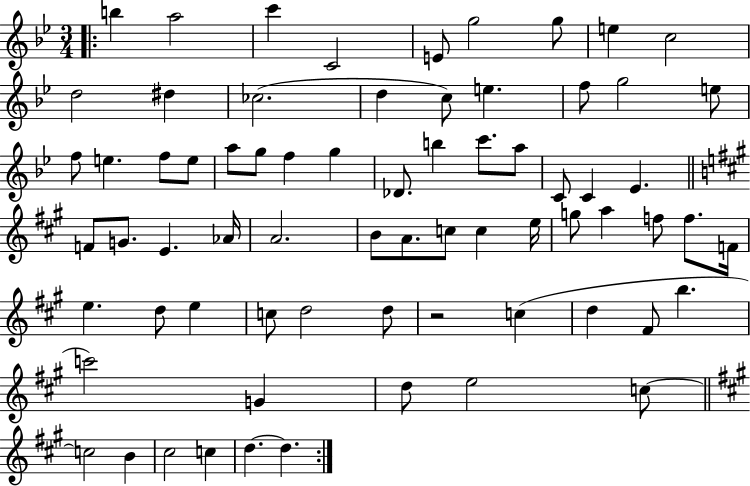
B5/q A5/h C6/q C4/h E4/e G5/h G5/e E5/q C5/h D5/h D#5/q Cb5/h. D5/q C5/e E5/q. F5/e G5/h E5/e F5/e E5/q. F5/e E5/e A5/e G5/e F5/q G5/q Db4/e. B5/q C6/e. A5/e C4/e C4/q Eb4/q. F4/e G4/e. E4/q. Ab4/s A4/h. B4/e A4/e. C5/e C5/q E5/s G5/e A5/q F5/e F5/e. F4/s E5/q. D5/e E5/q C5/e D5/h D5/e R/h C5/q D5/q F#4/e B5/q. C6/h G4/q D5/e E5/h C5/e C5/h B4/q C#5/h C5/q D5/q. D5/q.